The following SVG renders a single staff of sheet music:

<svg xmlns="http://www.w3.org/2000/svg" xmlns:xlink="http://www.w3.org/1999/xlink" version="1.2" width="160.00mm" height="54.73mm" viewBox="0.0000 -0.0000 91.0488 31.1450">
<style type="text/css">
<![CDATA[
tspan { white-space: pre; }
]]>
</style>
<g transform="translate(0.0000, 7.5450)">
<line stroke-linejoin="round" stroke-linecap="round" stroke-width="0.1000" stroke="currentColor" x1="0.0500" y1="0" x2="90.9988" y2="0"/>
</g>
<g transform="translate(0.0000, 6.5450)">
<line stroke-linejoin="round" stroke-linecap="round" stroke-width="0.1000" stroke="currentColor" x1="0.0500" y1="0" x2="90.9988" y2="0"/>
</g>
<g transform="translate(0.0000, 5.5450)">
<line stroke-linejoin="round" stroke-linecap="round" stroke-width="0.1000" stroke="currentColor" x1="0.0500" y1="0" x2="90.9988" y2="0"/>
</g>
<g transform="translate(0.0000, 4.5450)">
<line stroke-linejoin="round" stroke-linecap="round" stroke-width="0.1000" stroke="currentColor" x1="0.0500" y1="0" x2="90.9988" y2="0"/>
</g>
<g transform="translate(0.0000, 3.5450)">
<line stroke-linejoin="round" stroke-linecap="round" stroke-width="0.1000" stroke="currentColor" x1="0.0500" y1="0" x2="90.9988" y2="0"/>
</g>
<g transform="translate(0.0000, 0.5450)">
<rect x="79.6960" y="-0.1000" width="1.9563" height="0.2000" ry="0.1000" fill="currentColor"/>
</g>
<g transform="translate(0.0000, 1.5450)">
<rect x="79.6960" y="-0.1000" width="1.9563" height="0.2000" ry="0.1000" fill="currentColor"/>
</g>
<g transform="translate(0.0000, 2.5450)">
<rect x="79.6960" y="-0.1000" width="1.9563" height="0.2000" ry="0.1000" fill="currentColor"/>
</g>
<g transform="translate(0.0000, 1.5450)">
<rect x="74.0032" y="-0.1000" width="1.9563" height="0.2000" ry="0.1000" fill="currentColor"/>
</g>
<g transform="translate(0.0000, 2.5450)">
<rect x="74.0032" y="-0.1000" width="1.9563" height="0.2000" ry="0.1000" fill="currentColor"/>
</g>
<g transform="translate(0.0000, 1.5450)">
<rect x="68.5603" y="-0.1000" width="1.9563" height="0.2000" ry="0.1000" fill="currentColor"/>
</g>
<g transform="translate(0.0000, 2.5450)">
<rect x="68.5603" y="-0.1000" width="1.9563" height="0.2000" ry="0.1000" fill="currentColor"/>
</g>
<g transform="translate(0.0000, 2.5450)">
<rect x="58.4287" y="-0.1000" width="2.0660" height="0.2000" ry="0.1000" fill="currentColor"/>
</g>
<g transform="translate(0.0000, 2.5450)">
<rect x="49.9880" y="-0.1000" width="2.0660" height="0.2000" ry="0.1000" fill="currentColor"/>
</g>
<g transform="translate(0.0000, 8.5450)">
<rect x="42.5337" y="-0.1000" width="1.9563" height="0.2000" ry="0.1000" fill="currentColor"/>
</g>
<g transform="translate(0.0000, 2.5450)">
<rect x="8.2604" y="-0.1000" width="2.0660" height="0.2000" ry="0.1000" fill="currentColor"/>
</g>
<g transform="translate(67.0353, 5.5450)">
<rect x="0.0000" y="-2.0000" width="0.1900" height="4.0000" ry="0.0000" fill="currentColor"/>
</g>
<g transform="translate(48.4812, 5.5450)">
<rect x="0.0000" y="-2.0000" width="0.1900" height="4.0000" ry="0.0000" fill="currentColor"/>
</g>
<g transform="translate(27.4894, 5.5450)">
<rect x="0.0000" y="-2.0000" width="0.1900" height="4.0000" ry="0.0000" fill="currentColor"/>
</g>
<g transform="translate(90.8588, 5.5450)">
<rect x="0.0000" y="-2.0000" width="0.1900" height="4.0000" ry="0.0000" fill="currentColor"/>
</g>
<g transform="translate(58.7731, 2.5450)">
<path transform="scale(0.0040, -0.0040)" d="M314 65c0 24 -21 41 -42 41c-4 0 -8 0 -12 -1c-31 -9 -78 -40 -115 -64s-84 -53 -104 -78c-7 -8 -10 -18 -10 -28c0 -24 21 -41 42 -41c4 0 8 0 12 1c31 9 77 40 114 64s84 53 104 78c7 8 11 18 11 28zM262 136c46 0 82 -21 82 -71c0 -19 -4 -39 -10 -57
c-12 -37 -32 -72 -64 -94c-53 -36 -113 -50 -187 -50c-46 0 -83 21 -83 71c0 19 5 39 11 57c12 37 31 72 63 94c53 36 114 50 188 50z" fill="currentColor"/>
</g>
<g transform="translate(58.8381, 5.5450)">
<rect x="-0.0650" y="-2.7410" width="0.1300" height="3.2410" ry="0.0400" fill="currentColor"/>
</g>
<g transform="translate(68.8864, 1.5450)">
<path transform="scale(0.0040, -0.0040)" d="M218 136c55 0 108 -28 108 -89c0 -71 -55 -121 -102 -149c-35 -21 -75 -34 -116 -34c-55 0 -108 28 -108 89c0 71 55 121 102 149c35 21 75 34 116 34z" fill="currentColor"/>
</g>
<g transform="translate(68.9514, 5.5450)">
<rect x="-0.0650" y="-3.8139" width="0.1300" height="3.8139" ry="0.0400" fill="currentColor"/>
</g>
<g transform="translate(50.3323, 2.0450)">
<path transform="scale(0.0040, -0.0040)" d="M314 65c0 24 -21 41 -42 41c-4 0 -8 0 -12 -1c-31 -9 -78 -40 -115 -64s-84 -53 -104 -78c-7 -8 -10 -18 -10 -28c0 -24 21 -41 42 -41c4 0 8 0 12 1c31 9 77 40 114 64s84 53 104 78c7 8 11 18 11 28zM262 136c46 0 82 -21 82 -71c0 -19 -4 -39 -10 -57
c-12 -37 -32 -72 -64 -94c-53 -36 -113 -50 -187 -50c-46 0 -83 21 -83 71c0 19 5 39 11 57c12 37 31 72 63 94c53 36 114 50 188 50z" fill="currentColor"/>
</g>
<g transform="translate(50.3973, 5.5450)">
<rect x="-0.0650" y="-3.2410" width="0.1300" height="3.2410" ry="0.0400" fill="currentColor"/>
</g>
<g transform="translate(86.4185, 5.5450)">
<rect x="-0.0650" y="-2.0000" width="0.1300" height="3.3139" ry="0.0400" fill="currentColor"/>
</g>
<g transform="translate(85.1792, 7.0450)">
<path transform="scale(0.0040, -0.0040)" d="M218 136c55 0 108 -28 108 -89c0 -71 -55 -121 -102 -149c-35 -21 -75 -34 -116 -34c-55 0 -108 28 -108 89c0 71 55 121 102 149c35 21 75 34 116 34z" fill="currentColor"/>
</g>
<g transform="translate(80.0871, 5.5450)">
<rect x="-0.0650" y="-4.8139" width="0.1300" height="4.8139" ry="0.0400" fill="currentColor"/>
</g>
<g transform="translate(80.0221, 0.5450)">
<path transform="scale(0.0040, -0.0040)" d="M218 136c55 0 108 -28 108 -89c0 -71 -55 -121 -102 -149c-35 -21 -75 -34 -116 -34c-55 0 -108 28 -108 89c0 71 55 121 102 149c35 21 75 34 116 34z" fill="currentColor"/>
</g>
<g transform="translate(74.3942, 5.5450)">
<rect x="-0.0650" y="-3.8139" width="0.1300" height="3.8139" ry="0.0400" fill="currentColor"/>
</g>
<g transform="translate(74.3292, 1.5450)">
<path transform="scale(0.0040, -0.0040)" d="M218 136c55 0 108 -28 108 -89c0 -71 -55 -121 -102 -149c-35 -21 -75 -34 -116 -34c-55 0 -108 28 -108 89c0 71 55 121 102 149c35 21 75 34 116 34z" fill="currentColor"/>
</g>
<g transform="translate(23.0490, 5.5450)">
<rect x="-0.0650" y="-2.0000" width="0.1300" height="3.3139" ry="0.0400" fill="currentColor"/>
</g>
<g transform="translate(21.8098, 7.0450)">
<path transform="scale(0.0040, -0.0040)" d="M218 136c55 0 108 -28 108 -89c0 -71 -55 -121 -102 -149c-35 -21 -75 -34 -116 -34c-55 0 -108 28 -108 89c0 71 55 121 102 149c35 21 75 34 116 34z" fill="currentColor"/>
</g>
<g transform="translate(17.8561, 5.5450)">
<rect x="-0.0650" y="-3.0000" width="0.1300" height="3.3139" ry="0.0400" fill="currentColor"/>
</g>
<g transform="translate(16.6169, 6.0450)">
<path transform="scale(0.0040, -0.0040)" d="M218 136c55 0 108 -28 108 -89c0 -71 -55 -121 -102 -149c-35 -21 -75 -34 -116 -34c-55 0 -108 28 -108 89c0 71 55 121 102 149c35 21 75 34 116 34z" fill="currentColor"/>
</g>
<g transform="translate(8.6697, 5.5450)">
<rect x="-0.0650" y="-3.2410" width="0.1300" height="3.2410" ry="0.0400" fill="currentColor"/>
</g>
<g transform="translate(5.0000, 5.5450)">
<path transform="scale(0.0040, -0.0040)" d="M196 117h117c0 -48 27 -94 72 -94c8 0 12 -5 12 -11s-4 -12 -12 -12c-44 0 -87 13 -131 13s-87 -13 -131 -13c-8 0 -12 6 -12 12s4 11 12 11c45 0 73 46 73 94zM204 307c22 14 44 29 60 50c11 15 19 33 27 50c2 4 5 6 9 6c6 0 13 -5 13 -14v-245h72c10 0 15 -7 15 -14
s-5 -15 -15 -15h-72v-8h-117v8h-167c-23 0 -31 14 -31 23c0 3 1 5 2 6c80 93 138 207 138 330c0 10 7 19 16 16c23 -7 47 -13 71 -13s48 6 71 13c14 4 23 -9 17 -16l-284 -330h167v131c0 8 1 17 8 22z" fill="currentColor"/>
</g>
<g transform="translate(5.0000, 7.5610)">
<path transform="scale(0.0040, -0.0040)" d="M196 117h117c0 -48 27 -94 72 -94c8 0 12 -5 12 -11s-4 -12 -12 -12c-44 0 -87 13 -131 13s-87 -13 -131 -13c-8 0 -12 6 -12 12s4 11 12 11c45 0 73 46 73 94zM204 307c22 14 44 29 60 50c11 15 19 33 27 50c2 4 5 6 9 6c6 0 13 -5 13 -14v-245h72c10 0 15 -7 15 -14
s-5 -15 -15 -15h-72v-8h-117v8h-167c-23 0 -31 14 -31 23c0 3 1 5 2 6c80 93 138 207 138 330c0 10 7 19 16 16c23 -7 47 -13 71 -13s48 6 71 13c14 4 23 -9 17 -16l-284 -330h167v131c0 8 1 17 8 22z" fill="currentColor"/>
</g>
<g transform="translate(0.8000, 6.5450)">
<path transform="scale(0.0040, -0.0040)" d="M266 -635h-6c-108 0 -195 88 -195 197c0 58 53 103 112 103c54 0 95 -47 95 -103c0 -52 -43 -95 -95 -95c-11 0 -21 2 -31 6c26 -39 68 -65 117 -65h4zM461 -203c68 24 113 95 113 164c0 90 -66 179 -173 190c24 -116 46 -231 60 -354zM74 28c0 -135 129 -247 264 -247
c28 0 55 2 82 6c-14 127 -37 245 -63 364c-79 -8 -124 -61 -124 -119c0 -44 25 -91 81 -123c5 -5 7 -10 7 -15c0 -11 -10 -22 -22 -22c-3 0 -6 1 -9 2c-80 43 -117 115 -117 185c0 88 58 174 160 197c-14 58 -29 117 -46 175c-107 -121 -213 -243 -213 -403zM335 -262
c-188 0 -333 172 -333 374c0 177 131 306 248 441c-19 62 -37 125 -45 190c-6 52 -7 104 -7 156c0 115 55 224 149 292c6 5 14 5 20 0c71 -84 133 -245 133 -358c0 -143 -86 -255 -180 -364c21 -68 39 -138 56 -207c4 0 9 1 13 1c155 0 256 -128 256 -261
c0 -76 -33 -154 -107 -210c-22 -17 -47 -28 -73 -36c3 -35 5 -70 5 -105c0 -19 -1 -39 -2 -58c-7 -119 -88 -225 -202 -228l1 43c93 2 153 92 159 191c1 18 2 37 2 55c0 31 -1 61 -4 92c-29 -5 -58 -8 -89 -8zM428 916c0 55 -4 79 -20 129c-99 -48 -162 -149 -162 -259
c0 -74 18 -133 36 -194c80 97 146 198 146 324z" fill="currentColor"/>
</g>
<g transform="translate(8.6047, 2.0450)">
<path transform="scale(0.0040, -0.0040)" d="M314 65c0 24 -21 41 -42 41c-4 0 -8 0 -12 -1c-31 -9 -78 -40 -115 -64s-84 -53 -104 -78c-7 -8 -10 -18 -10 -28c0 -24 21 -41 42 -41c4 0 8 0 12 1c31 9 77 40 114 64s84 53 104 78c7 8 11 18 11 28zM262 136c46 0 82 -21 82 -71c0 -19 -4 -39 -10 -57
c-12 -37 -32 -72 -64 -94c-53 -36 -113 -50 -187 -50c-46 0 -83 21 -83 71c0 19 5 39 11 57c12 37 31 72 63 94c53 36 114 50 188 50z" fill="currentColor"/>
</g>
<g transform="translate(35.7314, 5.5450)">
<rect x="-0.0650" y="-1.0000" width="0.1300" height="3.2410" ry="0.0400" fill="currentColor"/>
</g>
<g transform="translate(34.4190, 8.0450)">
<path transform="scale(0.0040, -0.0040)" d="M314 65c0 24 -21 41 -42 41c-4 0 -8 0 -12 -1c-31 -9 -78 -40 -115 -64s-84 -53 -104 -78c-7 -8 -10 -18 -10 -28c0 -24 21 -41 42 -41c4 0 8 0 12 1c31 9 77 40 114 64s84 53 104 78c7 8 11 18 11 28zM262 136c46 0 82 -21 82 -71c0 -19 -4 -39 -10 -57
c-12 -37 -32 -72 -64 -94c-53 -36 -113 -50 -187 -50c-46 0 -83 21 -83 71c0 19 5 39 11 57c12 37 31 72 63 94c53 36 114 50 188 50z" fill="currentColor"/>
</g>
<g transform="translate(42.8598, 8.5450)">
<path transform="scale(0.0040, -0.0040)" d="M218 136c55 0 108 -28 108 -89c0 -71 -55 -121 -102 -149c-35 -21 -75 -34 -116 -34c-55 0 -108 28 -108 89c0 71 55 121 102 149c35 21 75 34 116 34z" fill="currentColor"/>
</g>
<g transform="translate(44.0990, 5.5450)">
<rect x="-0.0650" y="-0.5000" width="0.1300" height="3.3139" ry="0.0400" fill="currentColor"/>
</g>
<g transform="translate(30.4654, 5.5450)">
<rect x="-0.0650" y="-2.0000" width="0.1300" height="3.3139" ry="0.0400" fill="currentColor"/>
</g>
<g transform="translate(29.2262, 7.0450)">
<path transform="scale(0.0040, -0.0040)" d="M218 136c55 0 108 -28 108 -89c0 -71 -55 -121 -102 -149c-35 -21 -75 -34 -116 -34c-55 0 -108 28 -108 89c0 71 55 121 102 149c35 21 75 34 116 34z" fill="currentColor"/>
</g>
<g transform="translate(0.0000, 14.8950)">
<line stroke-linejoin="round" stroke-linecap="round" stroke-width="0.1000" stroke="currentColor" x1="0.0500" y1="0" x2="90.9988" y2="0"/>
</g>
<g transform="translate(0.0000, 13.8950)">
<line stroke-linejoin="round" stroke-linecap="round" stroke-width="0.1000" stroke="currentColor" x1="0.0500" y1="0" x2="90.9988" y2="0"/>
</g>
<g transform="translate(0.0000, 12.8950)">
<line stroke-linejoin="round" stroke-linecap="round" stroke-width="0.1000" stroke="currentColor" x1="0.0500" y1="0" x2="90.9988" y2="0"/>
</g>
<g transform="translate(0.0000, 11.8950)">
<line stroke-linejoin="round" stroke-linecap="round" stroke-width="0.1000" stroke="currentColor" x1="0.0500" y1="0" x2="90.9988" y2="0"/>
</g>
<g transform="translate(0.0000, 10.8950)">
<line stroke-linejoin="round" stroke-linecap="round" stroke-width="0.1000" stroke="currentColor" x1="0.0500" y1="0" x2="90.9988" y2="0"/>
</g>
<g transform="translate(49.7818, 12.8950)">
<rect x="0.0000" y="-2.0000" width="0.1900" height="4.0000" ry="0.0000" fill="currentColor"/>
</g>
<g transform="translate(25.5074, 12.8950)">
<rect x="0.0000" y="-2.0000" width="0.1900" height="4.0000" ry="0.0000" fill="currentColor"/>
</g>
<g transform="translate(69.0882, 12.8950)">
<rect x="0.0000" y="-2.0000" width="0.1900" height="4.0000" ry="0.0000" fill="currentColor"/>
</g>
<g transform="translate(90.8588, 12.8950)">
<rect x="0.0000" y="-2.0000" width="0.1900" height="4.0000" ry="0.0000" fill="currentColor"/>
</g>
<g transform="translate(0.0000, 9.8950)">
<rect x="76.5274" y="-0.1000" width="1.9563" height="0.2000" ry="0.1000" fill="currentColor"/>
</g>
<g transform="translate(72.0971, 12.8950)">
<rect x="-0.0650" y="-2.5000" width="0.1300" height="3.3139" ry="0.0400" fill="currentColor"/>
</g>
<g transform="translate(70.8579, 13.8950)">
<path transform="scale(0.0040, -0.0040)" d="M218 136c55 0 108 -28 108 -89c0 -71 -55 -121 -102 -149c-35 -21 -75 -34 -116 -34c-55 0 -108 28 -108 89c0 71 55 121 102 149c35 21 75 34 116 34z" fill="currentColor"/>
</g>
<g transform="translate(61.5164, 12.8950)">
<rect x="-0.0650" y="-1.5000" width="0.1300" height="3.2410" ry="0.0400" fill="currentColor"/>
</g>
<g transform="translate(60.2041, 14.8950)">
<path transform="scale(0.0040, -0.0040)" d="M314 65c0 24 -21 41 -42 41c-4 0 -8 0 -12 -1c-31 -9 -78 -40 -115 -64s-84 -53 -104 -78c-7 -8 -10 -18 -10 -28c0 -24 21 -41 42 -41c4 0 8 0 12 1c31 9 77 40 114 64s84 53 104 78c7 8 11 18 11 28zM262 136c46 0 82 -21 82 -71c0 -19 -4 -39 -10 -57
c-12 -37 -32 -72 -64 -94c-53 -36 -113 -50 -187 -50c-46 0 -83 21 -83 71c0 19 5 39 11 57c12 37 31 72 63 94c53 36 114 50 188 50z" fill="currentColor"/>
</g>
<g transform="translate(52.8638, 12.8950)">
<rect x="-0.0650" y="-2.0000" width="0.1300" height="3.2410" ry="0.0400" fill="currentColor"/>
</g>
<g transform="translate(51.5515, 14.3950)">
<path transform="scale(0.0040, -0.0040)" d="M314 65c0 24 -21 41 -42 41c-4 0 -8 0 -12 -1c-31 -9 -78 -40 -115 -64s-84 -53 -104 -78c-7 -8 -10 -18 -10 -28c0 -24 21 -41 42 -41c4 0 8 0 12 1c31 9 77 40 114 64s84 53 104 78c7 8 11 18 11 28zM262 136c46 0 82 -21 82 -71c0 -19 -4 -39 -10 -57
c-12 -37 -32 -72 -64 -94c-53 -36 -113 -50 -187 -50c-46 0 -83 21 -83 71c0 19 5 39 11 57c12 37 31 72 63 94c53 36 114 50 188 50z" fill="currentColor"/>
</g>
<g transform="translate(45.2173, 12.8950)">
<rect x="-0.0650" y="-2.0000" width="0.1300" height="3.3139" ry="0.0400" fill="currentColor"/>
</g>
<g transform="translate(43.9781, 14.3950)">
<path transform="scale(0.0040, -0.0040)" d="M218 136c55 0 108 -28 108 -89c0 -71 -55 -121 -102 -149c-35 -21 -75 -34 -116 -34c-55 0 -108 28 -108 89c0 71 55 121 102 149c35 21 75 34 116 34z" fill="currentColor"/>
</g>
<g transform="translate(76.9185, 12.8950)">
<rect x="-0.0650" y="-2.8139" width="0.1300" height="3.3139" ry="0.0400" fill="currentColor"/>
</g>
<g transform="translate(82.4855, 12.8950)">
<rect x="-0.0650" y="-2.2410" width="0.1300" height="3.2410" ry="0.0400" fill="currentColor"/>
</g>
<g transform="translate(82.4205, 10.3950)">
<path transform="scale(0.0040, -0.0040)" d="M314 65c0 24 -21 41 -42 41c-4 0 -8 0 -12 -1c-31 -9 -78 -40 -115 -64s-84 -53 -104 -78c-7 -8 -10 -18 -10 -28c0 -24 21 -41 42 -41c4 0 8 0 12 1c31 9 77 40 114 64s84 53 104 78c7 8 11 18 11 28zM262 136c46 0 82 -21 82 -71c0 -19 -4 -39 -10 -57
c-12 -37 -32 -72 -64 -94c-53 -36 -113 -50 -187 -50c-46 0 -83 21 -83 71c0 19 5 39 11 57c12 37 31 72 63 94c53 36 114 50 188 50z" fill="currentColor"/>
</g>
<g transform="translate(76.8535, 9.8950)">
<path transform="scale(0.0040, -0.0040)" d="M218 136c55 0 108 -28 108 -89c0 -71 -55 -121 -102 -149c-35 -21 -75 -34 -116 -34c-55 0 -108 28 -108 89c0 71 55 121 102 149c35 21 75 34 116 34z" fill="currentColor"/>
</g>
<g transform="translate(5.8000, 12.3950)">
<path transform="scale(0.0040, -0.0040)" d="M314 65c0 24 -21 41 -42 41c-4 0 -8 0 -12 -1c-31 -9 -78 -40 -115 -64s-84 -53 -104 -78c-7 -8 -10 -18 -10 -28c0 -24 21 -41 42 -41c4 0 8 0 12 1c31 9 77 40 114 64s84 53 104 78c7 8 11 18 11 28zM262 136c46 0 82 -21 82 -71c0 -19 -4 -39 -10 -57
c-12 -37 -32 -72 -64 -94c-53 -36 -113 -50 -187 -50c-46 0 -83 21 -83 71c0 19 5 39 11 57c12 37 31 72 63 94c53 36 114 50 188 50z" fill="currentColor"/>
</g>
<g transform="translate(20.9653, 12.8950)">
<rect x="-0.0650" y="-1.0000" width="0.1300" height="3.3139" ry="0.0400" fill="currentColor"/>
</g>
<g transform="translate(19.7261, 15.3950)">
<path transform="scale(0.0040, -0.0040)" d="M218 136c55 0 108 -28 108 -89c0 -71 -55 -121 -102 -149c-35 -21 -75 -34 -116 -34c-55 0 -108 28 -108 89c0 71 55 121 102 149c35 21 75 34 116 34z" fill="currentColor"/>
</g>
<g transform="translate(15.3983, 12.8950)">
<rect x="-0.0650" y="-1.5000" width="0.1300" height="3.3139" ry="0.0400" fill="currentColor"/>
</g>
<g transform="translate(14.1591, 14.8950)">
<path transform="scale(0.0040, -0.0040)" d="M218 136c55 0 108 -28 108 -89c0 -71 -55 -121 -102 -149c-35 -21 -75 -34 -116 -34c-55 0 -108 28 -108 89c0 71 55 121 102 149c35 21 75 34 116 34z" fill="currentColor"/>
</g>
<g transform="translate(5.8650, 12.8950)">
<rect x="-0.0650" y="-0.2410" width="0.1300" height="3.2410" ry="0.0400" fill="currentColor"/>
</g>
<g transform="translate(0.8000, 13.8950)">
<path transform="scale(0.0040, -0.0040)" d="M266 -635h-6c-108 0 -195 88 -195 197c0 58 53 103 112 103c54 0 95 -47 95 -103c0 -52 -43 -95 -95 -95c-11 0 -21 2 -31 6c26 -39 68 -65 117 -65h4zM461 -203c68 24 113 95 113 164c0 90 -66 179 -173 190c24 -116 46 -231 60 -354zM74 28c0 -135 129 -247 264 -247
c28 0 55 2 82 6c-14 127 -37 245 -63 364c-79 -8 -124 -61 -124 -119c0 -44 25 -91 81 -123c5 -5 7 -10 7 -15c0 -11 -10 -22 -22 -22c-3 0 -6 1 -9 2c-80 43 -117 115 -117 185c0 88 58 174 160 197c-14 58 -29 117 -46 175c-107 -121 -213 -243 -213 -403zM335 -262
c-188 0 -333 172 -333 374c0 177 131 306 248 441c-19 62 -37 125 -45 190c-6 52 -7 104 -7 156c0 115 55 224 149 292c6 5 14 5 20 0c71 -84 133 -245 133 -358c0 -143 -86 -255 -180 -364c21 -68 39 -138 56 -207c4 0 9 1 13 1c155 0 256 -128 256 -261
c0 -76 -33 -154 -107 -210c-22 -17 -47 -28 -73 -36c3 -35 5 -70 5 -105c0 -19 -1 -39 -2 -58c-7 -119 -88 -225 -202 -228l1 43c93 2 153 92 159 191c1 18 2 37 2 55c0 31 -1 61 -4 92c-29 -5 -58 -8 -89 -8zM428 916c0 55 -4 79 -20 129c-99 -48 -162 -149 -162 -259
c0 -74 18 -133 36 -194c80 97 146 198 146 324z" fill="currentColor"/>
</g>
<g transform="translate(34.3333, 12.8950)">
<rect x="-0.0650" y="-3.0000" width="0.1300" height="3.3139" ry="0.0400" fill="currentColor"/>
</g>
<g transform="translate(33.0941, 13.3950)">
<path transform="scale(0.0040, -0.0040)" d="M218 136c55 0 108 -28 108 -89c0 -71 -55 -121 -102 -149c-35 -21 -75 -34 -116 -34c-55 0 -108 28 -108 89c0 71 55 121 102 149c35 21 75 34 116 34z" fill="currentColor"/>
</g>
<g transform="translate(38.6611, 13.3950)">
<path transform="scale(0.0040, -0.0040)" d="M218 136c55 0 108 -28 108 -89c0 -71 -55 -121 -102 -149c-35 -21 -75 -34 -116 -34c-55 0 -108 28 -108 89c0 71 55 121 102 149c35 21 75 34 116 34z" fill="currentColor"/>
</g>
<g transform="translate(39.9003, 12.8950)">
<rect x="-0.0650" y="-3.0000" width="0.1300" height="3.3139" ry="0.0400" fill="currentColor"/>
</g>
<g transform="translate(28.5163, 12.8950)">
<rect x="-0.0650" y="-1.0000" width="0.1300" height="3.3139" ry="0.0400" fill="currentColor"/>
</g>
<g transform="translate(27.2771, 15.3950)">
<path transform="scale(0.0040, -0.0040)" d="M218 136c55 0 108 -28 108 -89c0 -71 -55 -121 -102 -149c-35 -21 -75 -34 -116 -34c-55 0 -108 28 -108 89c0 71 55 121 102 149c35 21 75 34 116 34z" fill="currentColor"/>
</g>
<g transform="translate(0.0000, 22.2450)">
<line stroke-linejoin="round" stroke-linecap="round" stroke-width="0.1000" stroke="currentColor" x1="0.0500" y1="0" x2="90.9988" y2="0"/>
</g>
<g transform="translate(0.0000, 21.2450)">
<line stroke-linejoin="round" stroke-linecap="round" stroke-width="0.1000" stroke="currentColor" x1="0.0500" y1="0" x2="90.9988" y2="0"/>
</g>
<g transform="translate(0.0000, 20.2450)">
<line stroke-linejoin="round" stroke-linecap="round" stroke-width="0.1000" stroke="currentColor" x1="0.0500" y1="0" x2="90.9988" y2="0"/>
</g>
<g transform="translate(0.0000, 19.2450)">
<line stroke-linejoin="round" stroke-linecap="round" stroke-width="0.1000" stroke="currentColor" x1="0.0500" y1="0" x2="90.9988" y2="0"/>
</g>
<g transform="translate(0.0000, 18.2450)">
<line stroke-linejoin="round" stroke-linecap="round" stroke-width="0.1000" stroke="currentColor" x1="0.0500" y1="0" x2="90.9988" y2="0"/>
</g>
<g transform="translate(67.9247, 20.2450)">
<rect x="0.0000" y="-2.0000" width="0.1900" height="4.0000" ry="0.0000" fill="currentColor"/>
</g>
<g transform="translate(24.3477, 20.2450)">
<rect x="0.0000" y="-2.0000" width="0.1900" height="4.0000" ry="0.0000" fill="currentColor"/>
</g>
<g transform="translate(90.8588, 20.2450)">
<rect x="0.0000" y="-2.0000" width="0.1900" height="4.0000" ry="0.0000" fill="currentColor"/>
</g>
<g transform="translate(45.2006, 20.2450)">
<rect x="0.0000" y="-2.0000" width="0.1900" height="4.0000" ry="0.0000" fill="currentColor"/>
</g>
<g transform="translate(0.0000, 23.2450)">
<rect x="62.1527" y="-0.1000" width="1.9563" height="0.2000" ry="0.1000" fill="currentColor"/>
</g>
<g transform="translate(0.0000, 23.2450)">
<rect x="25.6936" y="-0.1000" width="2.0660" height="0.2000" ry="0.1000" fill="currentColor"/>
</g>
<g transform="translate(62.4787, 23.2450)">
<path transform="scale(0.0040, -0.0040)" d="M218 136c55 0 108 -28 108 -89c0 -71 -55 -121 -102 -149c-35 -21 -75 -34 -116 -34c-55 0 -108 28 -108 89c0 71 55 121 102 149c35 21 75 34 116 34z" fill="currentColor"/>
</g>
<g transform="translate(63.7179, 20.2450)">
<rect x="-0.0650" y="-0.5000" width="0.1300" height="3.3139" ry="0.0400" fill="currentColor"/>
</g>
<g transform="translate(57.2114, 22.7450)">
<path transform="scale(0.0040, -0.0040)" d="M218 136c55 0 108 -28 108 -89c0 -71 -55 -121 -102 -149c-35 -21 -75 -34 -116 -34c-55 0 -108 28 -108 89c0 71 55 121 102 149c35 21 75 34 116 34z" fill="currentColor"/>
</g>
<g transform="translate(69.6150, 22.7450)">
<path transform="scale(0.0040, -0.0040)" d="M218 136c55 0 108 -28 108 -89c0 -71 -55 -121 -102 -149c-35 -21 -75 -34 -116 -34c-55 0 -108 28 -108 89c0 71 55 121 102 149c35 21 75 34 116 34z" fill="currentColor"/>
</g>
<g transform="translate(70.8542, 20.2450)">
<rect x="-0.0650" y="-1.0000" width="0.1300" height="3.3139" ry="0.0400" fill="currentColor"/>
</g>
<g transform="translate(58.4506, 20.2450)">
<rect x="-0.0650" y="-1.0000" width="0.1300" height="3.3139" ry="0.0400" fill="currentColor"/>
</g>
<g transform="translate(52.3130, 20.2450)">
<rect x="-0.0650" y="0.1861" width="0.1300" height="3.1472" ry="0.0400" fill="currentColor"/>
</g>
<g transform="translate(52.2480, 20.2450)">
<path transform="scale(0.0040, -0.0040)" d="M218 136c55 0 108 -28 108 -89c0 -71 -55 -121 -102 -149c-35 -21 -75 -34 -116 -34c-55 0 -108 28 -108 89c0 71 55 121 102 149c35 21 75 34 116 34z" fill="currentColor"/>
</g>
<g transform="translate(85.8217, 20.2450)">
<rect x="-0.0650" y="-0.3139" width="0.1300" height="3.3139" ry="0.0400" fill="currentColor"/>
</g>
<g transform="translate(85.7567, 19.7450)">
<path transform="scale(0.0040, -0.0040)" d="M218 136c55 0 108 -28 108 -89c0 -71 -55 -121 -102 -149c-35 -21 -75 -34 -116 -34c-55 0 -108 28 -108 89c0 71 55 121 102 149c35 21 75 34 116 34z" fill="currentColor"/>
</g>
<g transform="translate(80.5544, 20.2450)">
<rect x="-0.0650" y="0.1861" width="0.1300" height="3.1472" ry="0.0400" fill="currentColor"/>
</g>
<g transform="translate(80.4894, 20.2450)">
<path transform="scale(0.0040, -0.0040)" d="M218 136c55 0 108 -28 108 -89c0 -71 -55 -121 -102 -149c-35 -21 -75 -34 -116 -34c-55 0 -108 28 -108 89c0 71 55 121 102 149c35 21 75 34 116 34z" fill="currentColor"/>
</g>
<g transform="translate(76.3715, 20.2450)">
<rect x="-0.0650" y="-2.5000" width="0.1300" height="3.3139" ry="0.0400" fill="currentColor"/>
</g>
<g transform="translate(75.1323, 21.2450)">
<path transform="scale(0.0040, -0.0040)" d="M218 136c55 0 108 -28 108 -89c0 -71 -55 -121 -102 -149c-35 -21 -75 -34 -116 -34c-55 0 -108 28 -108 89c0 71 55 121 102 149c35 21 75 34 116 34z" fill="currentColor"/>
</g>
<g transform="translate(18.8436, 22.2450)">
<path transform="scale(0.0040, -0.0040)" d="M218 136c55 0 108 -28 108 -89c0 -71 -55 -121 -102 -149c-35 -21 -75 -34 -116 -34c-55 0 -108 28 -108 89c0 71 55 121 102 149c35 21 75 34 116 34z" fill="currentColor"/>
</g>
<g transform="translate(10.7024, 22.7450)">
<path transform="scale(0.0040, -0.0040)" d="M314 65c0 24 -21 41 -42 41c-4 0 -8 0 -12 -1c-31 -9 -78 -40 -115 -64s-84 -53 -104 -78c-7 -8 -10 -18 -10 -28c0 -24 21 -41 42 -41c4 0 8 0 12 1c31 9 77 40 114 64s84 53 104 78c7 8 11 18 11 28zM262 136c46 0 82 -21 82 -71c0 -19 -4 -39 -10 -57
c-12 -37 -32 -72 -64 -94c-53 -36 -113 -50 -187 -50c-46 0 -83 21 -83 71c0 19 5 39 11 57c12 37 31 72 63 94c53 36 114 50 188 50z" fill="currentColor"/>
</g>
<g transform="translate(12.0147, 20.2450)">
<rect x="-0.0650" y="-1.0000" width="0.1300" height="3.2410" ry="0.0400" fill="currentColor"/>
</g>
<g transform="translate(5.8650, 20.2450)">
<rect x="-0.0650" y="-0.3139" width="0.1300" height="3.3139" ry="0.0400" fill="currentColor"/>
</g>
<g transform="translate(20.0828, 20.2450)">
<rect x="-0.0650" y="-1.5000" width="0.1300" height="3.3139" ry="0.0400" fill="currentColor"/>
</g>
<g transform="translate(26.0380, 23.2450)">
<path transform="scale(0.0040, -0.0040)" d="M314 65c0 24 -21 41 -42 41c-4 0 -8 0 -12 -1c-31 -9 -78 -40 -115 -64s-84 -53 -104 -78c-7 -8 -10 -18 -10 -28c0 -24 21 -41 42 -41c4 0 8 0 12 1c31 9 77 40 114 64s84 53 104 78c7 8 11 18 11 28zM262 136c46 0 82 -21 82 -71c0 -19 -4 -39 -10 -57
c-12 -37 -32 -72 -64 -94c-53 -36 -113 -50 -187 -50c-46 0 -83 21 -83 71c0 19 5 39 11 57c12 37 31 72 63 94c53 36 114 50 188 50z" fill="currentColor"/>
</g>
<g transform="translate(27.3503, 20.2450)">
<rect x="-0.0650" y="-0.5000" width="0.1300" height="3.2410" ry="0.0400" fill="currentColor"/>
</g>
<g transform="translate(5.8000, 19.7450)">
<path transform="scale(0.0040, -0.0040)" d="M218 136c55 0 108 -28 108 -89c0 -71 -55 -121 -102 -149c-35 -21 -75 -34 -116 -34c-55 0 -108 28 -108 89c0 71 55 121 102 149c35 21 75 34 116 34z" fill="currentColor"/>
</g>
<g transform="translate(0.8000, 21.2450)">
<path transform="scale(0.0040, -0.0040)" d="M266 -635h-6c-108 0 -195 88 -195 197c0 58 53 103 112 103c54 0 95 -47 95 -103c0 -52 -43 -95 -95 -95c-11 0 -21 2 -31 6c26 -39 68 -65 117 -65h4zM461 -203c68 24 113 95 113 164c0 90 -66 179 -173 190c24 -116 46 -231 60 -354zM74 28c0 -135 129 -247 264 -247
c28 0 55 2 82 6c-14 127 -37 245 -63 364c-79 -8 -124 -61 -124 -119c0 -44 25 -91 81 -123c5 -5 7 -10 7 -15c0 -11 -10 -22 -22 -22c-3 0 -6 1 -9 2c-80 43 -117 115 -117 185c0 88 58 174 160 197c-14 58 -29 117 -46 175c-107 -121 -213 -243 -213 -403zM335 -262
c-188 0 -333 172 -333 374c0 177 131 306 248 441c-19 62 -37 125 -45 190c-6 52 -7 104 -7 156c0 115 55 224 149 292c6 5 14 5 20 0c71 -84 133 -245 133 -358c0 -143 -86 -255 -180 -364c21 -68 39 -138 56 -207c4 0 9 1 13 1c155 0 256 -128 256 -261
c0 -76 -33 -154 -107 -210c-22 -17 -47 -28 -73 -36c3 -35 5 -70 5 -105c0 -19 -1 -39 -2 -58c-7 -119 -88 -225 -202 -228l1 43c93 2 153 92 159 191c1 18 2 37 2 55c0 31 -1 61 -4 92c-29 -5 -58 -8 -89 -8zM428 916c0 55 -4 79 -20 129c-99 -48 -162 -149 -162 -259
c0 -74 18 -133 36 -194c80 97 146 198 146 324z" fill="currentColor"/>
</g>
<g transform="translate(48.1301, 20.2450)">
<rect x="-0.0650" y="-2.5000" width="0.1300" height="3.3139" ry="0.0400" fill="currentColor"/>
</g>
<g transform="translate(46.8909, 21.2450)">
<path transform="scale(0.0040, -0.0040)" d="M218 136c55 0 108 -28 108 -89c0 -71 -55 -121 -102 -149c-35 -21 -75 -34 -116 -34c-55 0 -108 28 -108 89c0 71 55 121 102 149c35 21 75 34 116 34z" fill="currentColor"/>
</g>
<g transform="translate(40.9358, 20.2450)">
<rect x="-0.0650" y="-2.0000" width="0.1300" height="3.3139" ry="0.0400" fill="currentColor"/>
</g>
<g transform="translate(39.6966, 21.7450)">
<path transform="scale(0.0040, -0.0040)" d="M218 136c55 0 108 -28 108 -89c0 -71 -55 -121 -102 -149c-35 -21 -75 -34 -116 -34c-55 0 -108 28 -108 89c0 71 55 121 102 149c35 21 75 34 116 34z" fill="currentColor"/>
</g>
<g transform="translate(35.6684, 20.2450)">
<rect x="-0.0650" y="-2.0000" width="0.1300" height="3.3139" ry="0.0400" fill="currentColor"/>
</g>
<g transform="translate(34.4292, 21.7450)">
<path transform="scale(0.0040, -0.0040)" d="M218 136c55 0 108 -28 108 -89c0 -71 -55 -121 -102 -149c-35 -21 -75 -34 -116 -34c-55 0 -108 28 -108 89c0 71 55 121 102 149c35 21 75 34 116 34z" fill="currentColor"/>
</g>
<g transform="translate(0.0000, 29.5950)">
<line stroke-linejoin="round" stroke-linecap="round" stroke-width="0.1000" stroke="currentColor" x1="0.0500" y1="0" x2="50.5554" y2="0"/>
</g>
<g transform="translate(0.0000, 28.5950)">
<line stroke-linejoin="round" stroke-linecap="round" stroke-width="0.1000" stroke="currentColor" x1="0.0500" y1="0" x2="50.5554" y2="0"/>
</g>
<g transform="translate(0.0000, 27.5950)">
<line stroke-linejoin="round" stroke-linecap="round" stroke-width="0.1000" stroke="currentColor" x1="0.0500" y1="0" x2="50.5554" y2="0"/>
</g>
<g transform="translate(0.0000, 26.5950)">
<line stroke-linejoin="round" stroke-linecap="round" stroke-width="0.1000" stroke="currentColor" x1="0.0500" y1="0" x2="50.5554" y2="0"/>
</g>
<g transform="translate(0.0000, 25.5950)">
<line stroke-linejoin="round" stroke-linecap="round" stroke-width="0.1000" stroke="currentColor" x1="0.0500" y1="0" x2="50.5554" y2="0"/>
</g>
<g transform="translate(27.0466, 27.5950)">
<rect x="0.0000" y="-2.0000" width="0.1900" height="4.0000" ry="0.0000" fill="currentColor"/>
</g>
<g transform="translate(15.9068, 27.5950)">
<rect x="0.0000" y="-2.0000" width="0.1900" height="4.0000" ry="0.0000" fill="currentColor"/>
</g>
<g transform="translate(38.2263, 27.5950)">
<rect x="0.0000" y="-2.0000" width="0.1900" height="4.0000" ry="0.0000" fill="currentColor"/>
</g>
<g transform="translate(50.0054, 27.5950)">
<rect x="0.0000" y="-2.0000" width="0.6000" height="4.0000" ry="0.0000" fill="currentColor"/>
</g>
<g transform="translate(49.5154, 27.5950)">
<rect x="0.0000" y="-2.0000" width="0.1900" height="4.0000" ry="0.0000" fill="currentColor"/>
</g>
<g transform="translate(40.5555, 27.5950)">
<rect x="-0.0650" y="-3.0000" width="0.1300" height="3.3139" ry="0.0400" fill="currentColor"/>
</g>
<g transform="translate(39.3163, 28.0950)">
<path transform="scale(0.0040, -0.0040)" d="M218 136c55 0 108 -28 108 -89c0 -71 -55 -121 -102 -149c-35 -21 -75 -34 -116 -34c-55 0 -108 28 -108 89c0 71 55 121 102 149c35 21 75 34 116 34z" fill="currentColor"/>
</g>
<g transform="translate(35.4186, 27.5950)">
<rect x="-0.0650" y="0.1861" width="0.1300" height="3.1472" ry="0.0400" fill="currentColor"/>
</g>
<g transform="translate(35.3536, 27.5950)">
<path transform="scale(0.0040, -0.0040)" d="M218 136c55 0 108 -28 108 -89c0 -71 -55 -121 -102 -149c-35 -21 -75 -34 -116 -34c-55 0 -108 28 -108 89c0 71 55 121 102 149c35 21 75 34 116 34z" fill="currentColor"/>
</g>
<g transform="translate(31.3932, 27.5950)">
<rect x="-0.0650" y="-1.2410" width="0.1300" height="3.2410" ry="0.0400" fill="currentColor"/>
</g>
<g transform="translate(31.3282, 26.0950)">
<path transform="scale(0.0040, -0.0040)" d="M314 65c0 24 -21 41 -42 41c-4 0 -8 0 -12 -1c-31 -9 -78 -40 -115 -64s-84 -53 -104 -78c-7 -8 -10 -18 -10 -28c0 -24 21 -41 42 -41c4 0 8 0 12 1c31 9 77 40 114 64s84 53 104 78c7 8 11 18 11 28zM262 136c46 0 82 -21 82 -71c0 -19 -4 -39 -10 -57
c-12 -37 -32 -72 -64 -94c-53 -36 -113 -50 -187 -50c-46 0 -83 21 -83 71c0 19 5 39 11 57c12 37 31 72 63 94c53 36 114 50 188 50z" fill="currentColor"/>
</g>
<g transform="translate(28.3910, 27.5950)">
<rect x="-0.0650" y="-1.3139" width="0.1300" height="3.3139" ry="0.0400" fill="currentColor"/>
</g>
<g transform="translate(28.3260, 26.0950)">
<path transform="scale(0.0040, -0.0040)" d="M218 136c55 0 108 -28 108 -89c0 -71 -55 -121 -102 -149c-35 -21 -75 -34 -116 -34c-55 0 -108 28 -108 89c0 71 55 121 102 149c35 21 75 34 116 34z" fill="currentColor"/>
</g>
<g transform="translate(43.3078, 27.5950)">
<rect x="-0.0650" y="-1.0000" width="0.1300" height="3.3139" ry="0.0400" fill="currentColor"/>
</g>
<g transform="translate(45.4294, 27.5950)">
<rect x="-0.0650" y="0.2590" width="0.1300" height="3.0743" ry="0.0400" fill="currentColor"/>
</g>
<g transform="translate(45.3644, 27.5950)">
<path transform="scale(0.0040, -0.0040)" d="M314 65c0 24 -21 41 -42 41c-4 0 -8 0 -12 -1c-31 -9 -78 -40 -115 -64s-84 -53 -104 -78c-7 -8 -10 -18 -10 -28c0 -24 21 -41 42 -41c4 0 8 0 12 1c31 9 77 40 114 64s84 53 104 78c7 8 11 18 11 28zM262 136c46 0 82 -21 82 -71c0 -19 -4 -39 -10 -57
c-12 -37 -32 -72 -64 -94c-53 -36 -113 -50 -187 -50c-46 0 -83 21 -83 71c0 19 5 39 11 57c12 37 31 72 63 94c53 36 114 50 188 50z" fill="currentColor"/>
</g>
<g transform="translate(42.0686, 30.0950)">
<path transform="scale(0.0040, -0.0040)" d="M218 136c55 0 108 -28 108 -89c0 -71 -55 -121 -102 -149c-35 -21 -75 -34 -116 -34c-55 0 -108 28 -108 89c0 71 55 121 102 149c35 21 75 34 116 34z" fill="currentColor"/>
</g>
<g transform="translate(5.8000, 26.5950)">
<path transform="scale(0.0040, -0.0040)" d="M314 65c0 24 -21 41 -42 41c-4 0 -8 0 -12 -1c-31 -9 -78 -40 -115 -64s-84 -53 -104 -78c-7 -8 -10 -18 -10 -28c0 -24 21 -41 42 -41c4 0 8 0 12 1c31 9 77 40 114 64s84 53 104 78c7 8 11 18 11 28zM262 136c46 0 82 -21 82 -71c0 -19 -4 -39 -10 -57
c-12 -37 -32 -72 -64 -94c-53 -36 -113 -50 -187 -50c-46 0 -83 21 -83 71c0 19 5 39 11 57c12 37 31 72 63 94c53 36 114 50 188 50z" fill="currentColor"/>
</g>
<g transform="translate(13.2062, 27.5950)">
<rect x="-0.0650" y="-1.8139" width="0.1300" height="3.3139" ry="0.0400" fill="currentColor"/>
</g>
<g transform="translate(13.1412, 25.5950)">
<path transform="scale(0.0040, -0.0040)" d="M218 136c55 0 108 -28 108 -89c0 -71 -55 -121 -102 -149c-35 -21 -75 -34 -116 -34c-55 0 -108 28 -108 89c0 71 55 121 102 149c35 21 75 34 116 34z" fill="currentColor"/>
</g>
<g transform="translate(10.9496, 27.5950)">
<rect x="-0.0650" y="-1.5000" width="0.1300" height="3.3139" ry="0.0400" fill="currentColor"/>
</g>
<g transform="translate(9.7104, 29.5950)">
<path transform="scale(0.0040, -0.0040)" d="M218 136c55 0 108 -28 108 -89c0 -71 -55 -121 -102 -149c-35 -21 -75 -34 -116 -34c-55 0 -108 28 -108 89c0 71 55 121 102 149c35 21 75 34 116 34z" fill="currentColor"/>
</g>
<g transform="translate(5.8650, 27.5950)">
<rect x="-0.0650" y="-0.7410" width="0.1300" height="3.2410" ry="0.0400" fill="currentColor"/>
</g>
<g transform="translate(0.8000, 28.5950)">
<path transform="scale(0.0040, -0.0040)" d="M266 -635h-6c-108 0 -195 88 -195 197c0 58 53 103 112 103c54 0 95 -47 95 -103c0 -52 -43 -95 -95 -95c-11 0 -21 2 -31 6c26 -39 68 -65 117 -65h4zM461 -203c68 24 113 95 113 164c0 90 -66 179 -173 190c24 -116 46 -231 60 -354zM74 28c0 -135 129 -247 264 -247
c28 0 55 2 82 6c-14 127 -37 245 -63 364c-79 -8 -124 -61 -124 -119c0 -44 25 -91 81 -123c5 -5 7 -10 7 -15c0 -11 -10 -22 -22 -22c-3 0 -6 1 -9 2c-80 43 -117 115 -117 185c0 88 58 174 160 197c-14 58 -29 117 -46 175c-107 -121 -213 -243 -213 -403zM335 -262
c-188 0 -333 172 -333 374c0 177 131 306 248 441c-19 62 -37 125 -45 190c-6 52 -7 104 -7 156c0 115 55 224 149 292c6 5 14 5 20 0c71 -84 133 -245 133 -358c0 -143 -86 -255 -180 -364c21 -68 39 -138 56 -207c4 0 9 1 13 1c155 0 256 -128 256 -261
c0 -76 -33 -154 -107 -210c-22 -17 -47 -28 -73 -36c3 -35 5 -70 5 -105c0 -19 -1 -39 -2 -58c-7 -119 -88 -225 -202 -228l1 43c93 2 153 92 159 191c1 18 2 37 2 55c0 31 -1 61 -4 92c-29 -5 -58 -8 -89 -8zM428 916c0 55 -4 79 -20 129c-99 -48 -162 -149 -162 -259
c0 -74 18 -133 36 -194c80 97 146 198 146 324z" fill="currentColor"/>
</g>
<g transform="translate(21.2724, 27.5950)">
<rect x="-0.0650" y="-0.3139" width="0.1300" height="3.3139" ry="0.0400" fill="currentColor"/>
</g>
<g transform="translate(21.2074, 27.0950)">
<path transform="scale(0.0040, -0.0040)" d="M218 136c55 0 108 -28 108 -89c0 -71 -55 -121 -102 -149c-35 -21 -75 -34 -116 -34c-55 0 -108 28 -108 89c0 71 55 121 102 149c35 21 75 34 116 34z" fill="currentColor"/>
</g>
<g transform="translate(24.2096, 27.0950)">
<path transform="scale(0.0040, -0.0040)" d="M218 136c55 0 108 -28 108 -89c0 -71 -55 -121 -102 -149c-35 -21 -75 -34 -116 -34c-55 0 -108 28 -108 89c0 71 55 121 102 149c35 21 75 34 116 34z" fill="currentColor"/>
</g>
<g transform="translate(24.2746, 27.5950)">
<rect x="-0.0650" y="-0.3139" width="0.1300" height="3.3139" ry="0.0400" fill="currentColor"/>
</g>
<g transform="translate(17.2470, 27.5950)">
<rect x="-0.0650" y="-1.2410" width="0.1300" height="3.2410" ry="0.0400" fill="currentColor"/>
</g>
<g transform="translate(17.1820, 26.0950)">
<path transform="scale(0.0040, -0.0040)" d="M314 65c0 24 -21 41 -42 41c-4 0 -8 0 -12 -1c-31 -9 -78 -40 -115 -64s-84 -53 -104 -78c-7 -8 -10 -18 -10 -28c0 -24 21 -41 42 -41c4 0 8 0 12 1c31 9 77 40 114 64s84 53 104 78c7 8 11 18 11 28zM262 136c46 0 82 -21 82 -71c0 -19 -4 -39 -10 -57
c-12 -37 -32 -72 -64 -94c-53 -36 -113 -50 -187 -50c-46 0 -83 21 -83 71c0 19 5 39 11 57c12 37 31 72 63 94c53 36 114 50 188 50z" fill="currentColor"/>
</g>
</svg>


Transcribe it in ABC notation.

X:1
T:
M:4/4
L:1/8
K:C
b4 A2 F2 | F2 D4 C2 | b4 a4 | c'2 c'2 e'2 F2 |
c4 E2 D2 | D2 A2 A2 F2 | F4 E4 | G2 a2 g4 |
c2 D4 E2 | C4 F2 F2 | G2 B2 D2 C2 | D2 G2 B2 c2 |
d4 E2 f2 | e4 c2 c2 | e2 e4 B2 | A2 D2 B4 |]